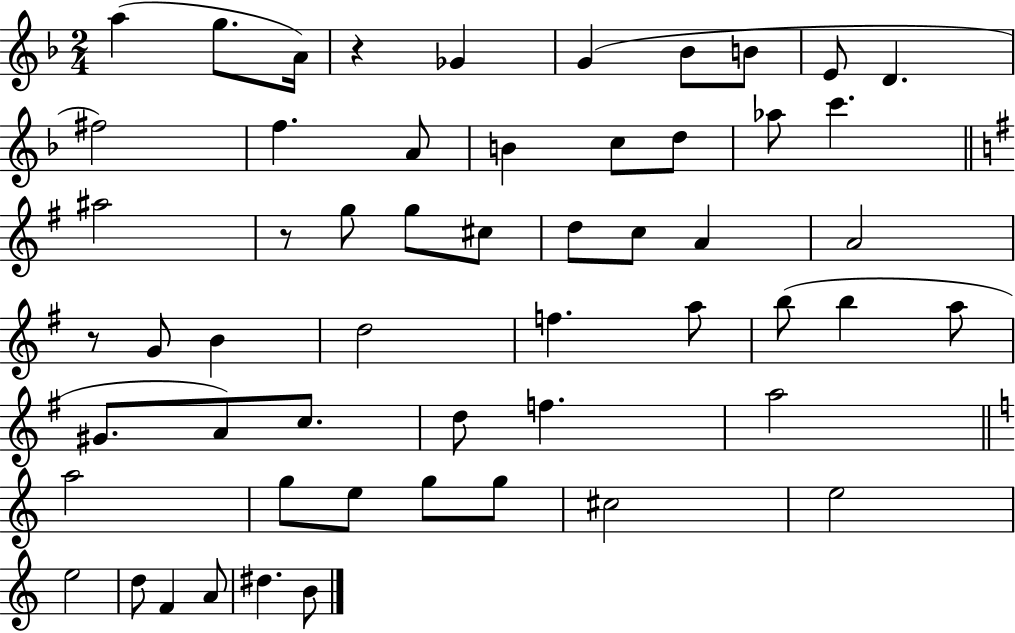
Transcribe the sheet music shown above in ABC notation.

X:1
T:
M:2/4
L:1/8
K:F
(a2 g3/2 A/2) | z2 _G2 | (G2 B =B | E D3 |
^f4) | f3 A | =B2 c d | _a c'3 ||
K:Em
^a4 | z g g ^c | d c A2 | A4 |
z G B2 | d4 | =f3 a | (b b2 a |
^G3/2 A) c3/2 | d =f3 | a4 ||
K:C
a4 | g e g g | ^c4 | e4 |
e4 | d F2 A | ^d3 B |]